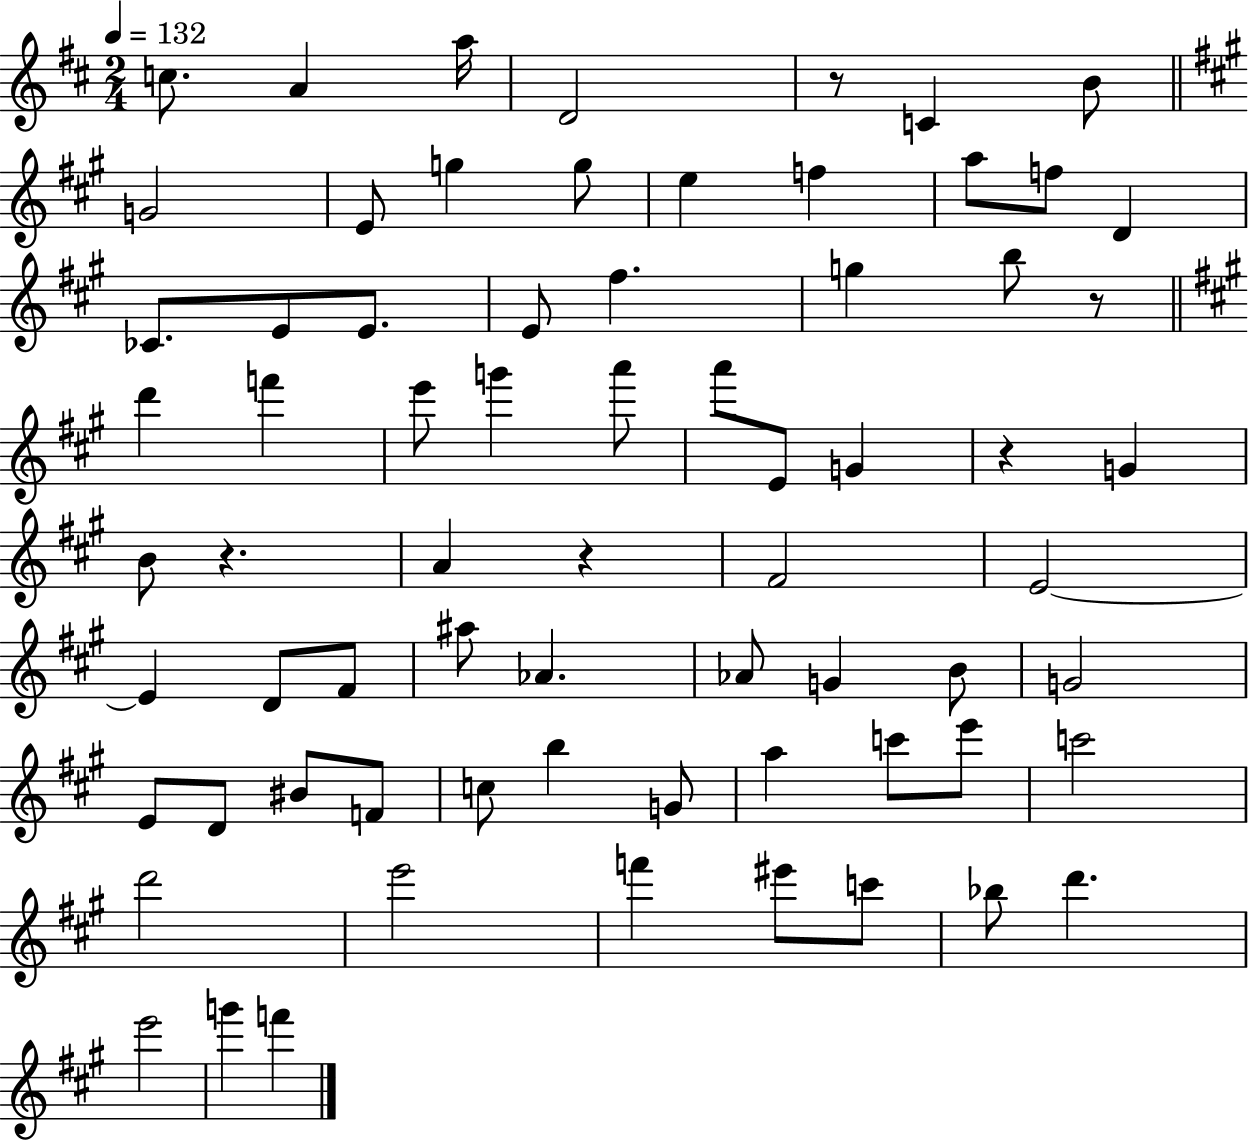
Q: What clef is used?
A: treble